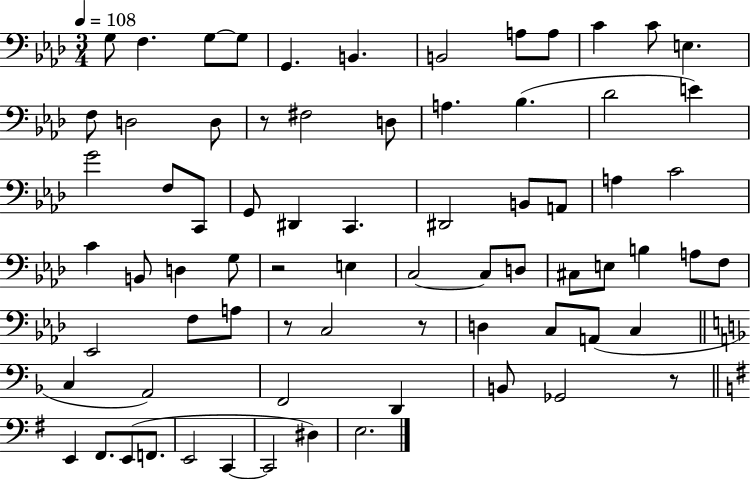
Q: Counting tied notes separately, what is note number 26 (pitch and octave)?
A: D#2